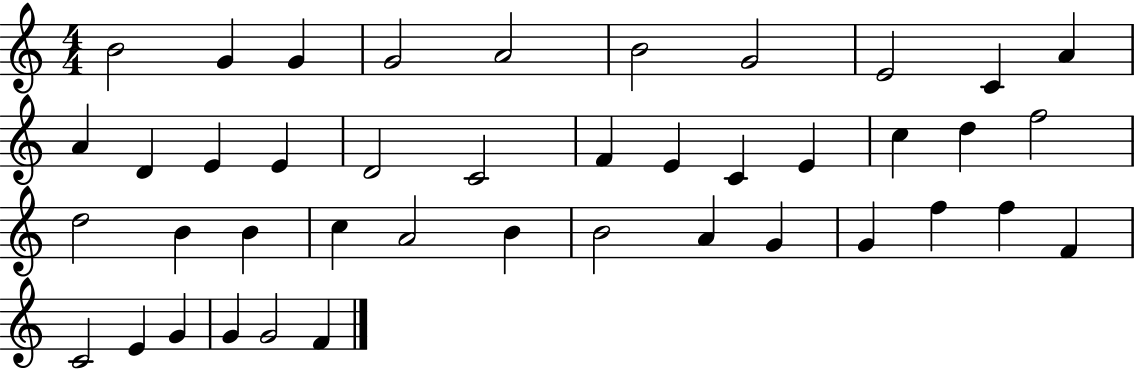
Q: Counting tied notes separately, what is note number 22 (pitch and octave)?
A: D5